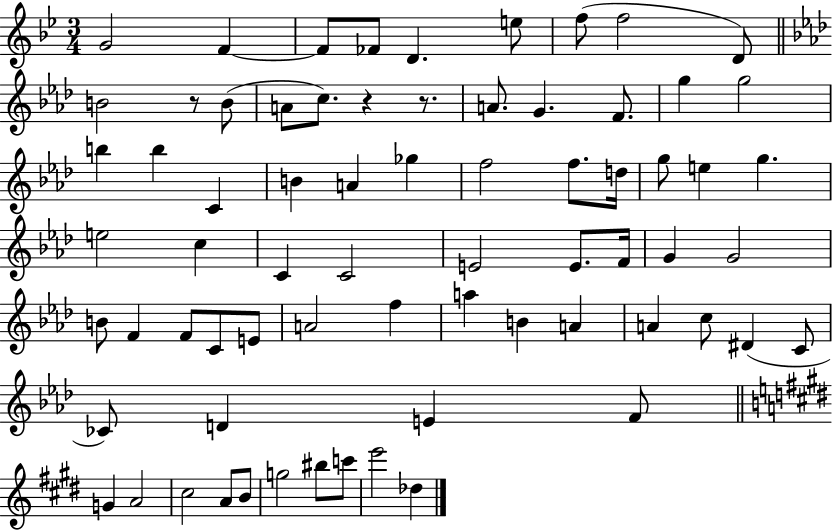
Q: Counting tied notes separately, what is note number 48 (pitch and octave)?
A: B4